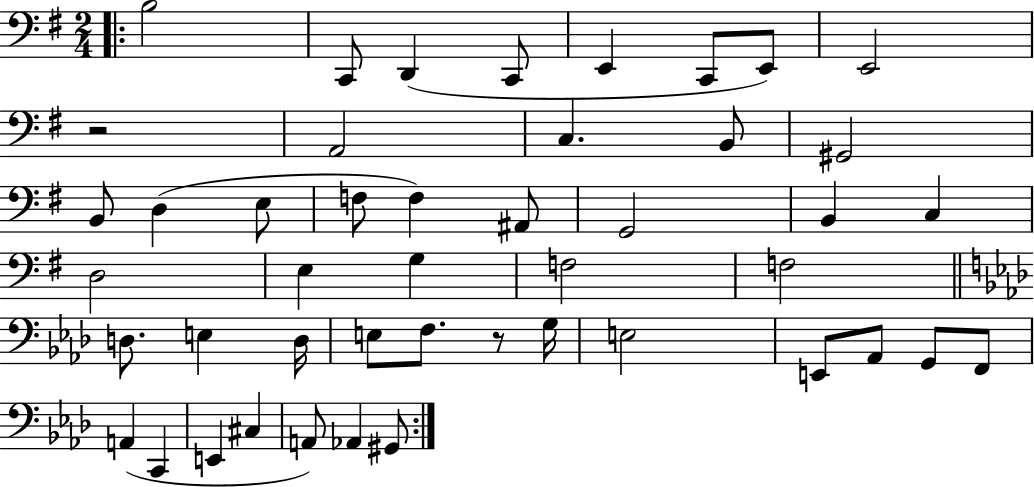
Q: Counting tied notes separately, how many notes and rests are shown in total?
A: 46